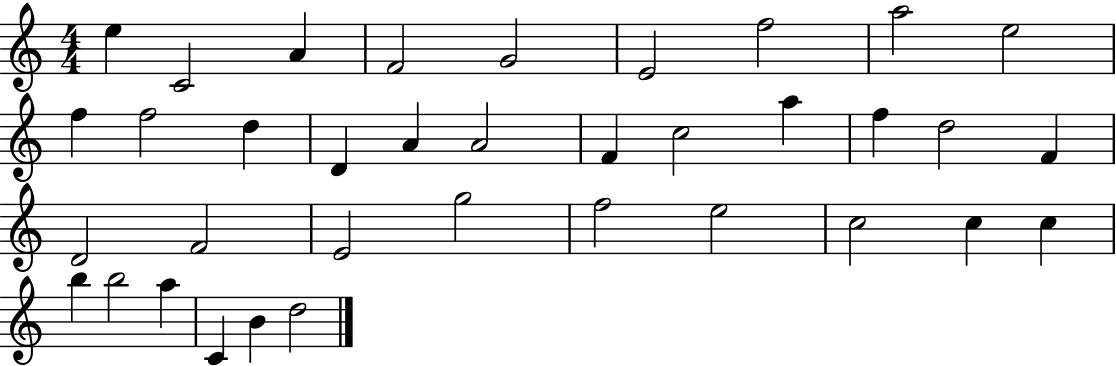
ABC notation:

X:1
T:
M:4/4
L:1/8
K:C
e2 C4 A2 | F4 G4 | E4 f4 | a4 e4 |
f2 f4 d2 | D2 A2 A4 | F2 c4 a2 | f2 d4 F2 |
D4 F4 | E4 g4 | f4 e4 | c4 c2 c2 |
b2 b4 a2 | C2 B2 d4 |]